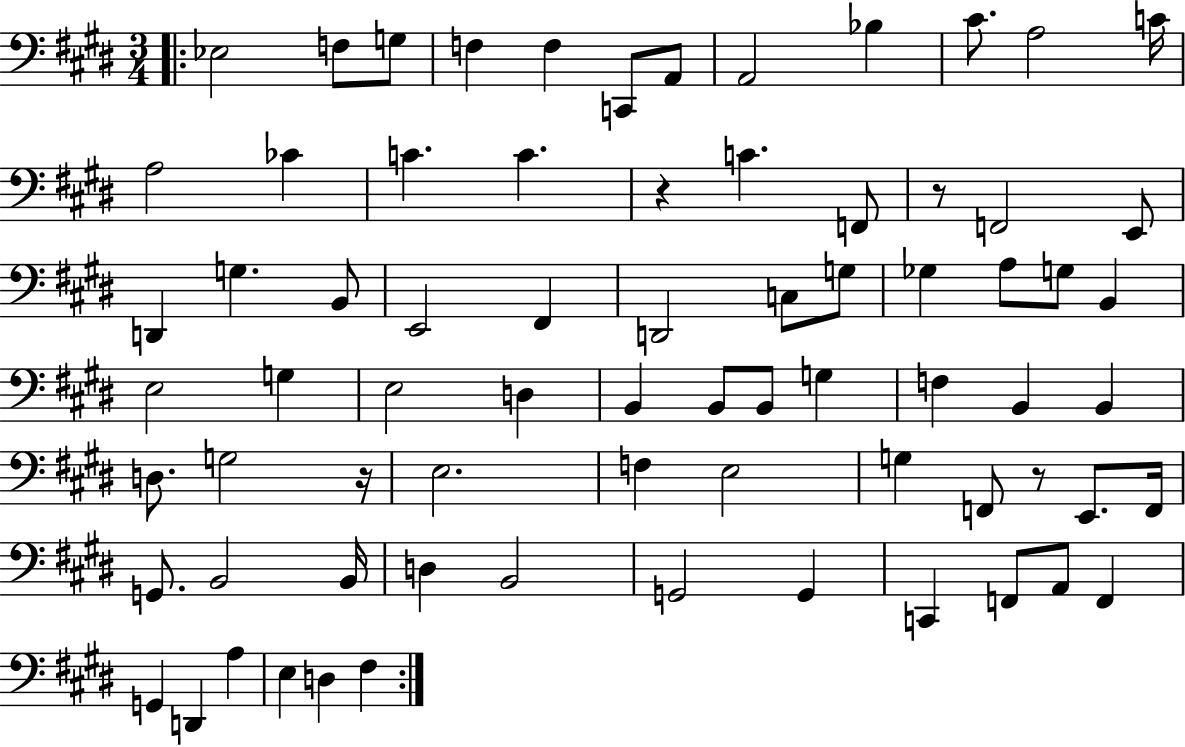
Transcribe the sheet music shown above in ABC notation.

X:1
T:
M:3/4
L:1/8
K:E clef=bass
|: _E,4 =F, =G, | =F,2 =F,2 =C,, A,, | A,,4 _B,2 | C3/2 A,4 =C/2 |
A,4 _C2 | =C3 =C3 | z2 =C3 =F,, | z =F,,4 E,, |
=D,,2 =G,3 B,, | E,,4 F,,2 | =D,,4 =C, =G, | _G,2 A, =G, B,,2 |
E,4 =G,2 | E,4 =D,2 | B,,2 B,, B,, =G,2 | =F,2 B,,2 B,,2 |
=D,3/2 =G,4 z/2 | E,6 | =F,2 E,4 | =G,2 =F,, z E,,3/2 =F,,/2 |
=G,,3/2 B,,4 B,,/2 | =D,2 B,,4 | =G,,4 =G,,2 | =C,,2 =F,, A,, =F,,2 |
=G,,2 =D,,2 A,2 | E,2 =D,2 F,2 :|